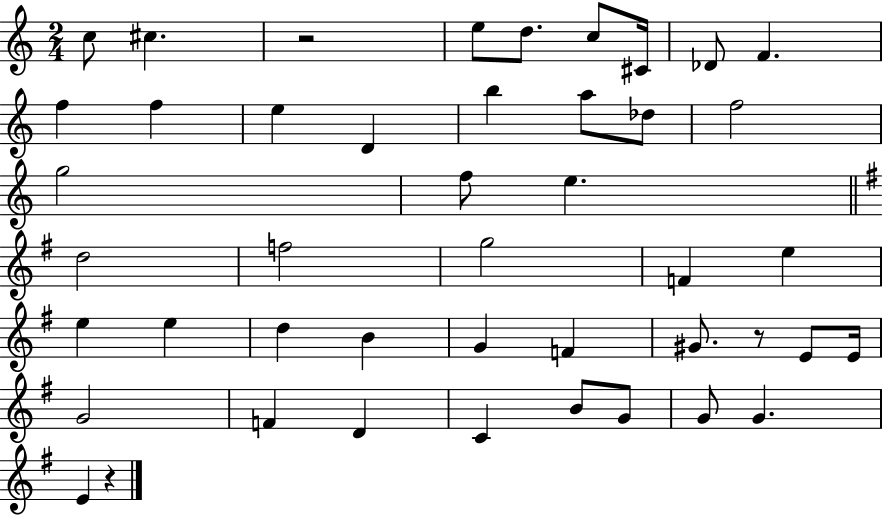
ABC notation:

X:1
T:
M:2/4
L:1/8
K:C
c ^c3 | z4 | e d3/2 c ^C/2 | _D F3 |
f2 f2 | e2 D2 | b2 a _d | f4 |
g4 | f e3 ||
K:Em
d4 | =f4 | g4 | =F2 e2 |
e2 e2 | d2 B2 | G2 =F2 | ^G3/2 z E E/2 |
G4 | =F2 D2 | C2 B G | G G3 |
E2 z2 |]